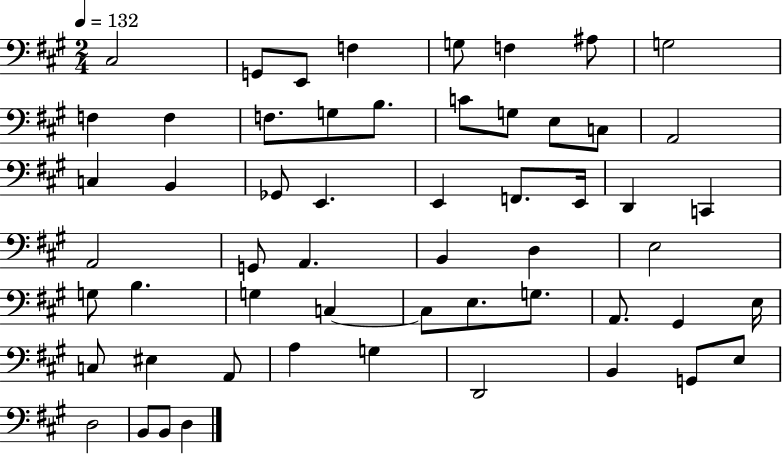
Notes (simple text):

C#3/h G2/e E2/e F3/q G3/e F3/q A#3/e G3/h F3/q F3/q F3/e. G3/e B3/e. C4/e G3/e E3/e C3/e A2/h C3/q B2/q Gb2/e E2/q. E2/q F2/e. E2/s D2/q C2/q A2/h G2/e A2/q. B2/q D3/q E3/h G3/e B3/q. G3/q C3/q C3/e E3/e. G3/e. A2/e. G#2/q E3/s C3/e E#3/q A2/e A3/q G3/q D2/h B2/q G2/e E3/e D3/h B2/e B2/e D3/q